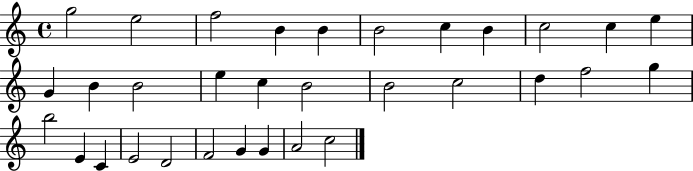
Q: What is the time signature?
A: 4/4